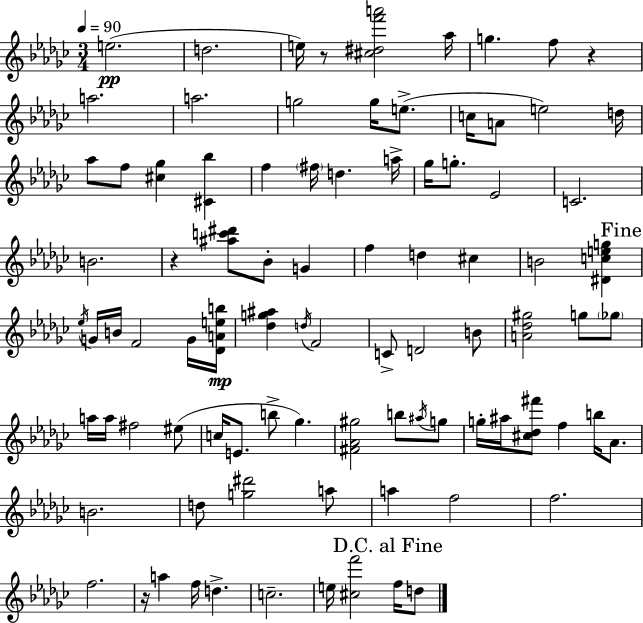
E5/h. D5/h. E5/s R/e [C#5,D#5,F6,A6]/h Ab5/s G5/q. F5/e R/q A5/h. A5/h. G5/h G5/s E5/e. C5/s A4/e E5/h D5/s Ab5/e F5/e [C#5,Gb5]/q [C#4,Bb5]/q F5/q F#5/s D5/q. A5/s Gb5/s G5/e. Eb4/h C4/h. B4/h. R/q [A#5,C6,D#6]/e Bb4/e G4/q F5/q D5/q C#5/q B4/h [D#4,C5,E5,G5]/q {Eb5/s} G4/s B4/s F4/h G4/s [Db4,A4,E5,B5]/s [Db5,G5,A#5]/q {D5/s} F4/h C4/e D4/h B4/e [A4,Db5,G#5]/h G5/e Gb5/e A5/s A5/s F#5/h E#5/e C5/s E4/e. B5/e Gb5/q. [F#4,Ab4,G#5]/h B5/e {A#5/s} G5/e G5/s A#5/s [C#5,Db5,F#6]/e F5/q B5/s Ab4/e. B4/h. D5/e [G5,D#6]/h A5/e A5/q F5/h F5/h. F5/h. R/s A5/q F5/s D5/q. C5/h. E5/s [C#5,F6]/h F5/s D5/e